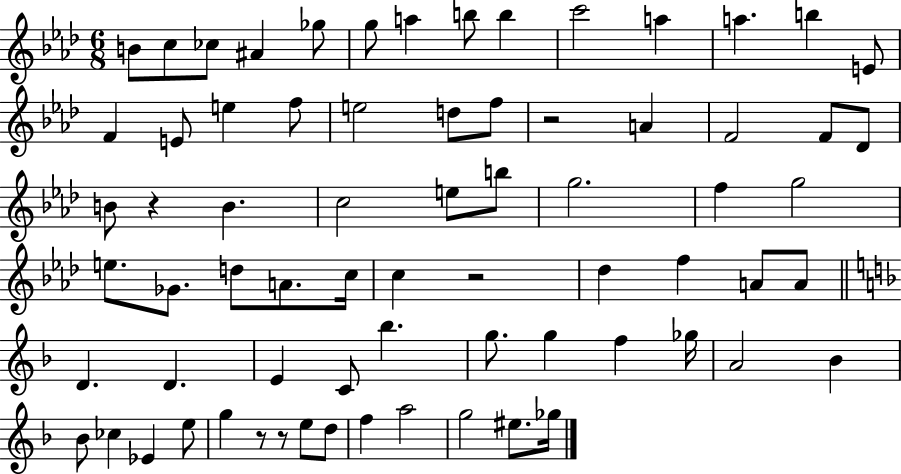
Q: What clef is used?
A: treble